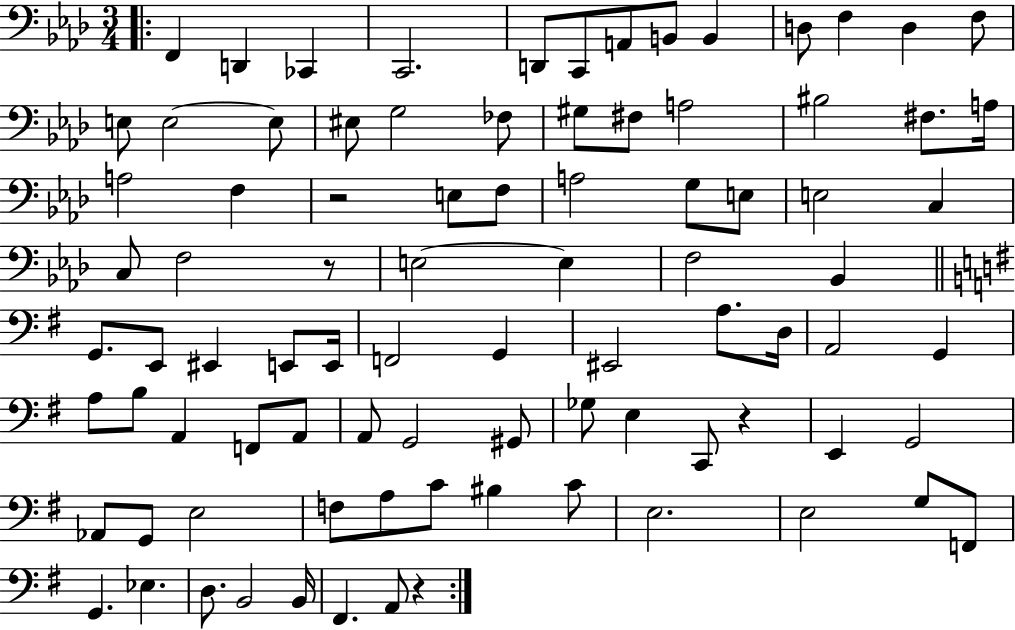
F2/q D2/q Cb2/q C2/h. D2/e C2/e A2/e B2/e B2/q D3/e F3/q D3/q F3/e E3/e E3/h E3/e E#3/e G3/h Fb3/e G#3/e F#3/e A3/h B#3/h F#3/e. A3/s A3/h F3/q R/h E3/e F3/e A3/h G3/e E3/e E3/h C3/q C3/e F3/h R/e E3/h E3/q F3/h Bb2/q G2/e. E2/e E#2/q E2/e E2/s F2/h G2/q E#2/h A3/e. D3/s A2/h G2/q A3/e B3/e A2/q F2/e A2/e A2/e G2/h G#2/e Gb3/e E3/q C2/e R/q E2/q G2/h Ab2/e G2/e E3/h F3/e A3/e C4/e B#3/q C4/e E3/h. E3/h G3/e F2/e G2/q. Eb3/q. D3/e. B2/h B2/s F#2/q. A2/e R/q